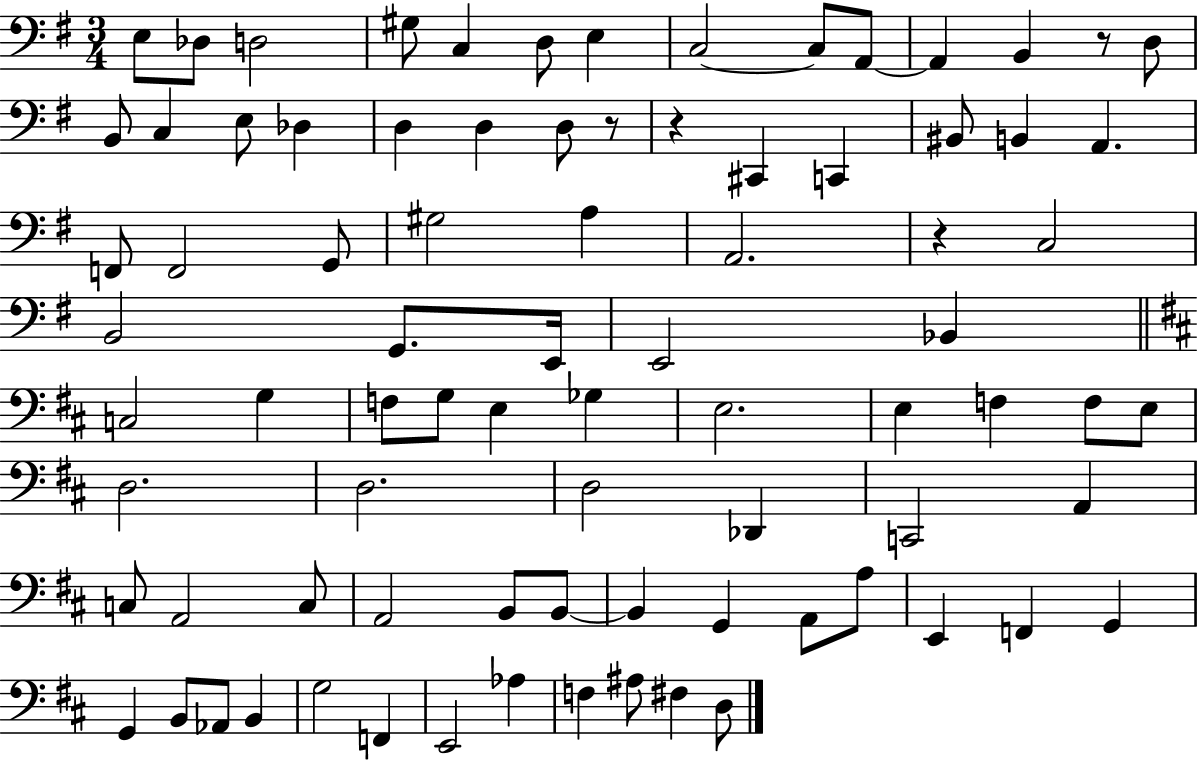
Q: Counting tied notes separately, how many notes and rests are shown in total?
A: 83